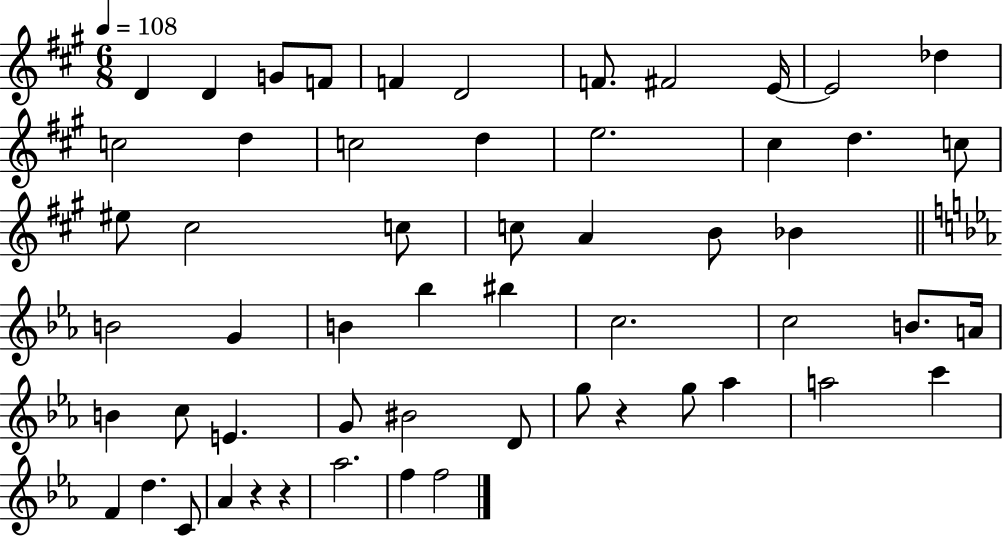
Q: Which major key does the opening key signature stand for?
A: A major